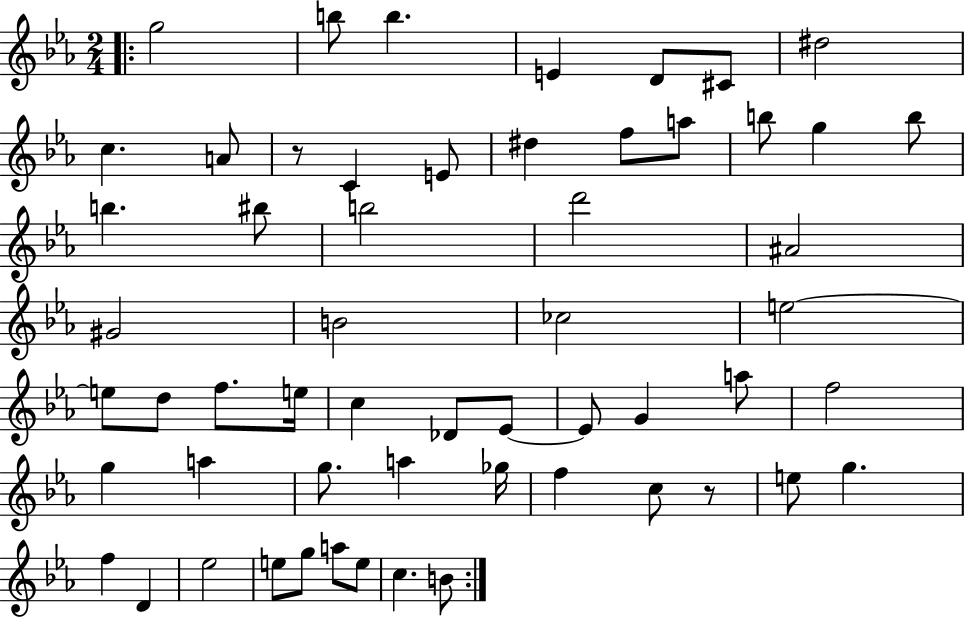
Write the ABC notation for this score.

X:1
T:
M:2/4
L:1/8
K:Eb
|: g4 | =b =b3 | =E2 D ^C | ^d4 |
c3 =A | z C2 =E | ^d2 f =a | =b g2 =b |
=b3 ^b | =b4 | d'4 | ^A4 |
^G4 | =B4 | _c4 | =e4- |
=e d f3/2 =e/2 | c2 _D E- | E G2 =a | f4 |
g2 =a2 | g3/2 =a2 _g/2 | f2 c z | =e g3 |
f2 D2 | e4 | =e g =a =e | c3 =B :|